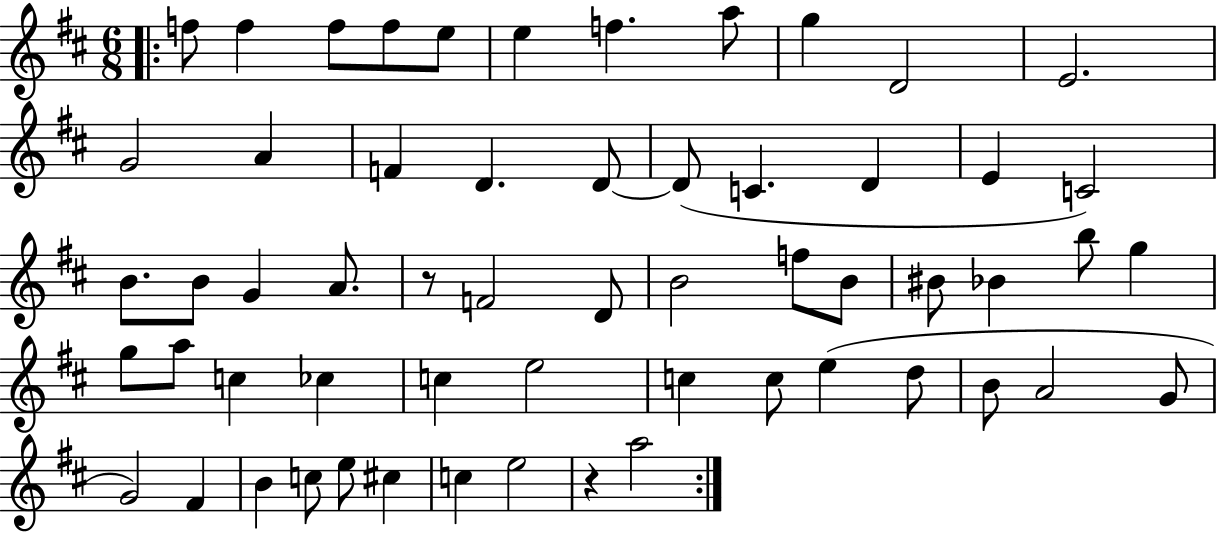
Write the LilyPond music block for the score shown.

{
  \clef treble
  \numericTimeSignature
  \time 6/8
  \key d \major
  \repeat volta 2 { \bar ".|:" f''8 f''4 f''8 f''8 e''8 | e''4 f''4. a''8 | g''4 d'2 | e'2. | \break g'2 a'4 | f'4 d'4. d'8~ | d'8( c'4. d'4 | e'4 c'2) | \break b'8. b'8 g'4 a'8. | r8 f'2 d'8 | b'2 f''8 b'8 | bis'8 bes'4 b''8 g''4 | \break g''8 a''8 c''4 ces''4 | c''4 e''2 | c''4 c''8 e''4( d''8 | b'8 a'2 g'8 | \break g'2) fis'4 | b'4 c''8 e''8 cis''4 | c''4 e''2 | r4 a''2 | \break }
}